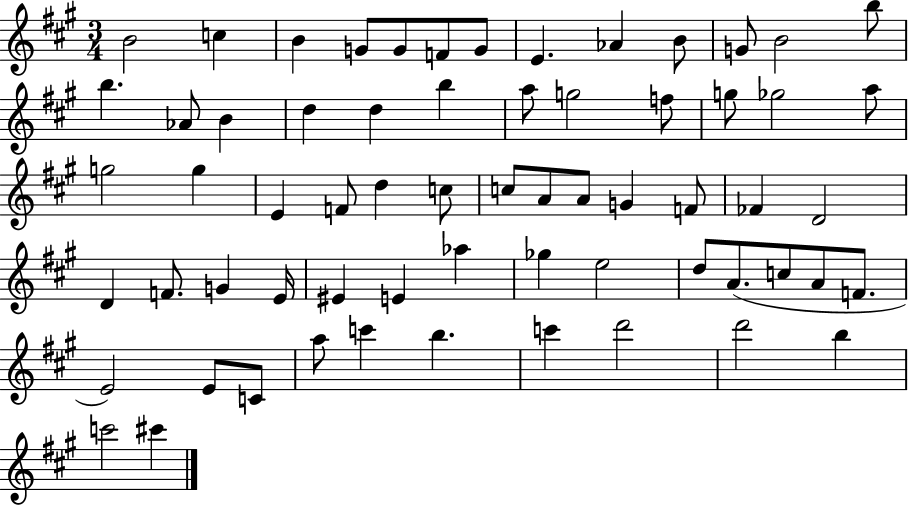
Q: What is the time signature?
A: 3/4